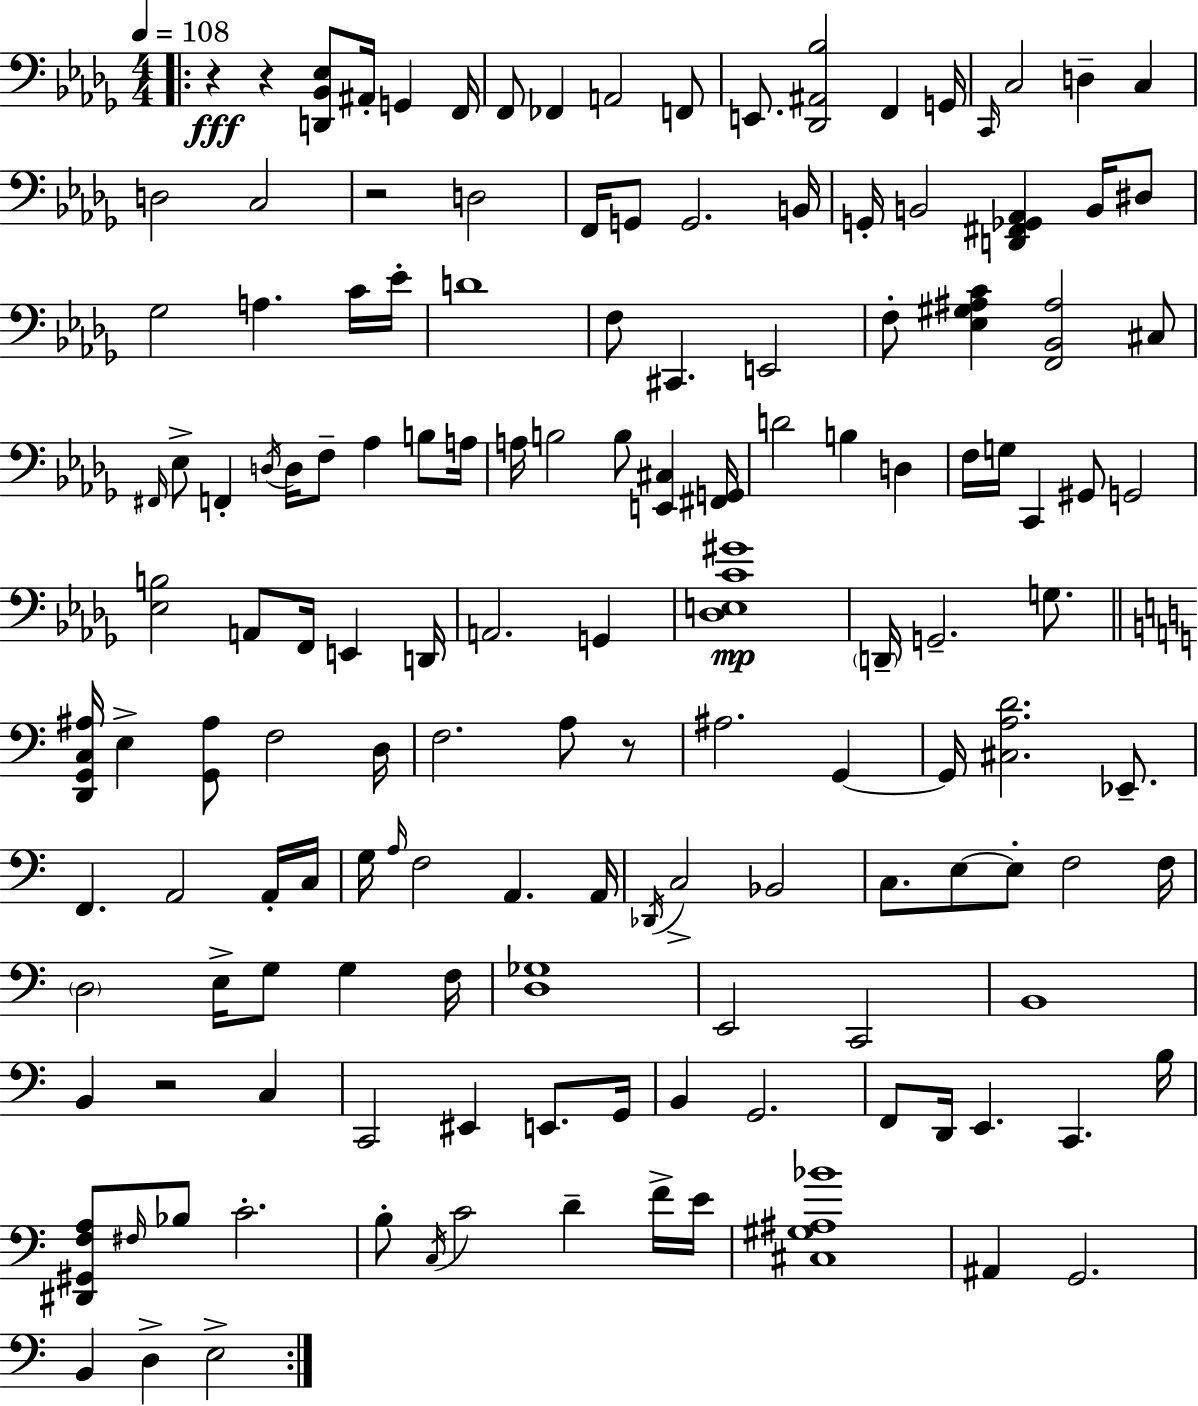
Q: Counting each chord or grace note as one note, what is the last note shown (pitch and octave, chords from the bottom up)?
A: E3